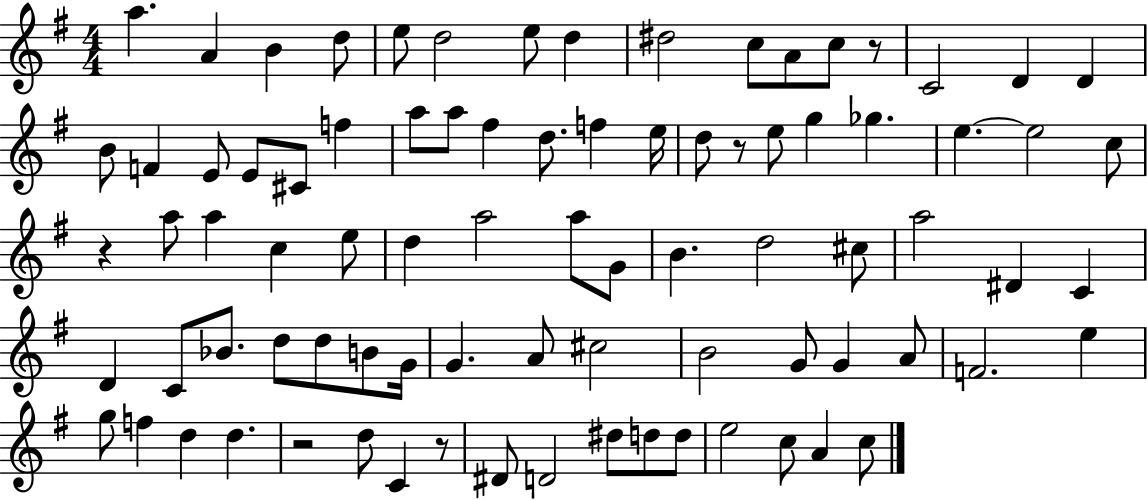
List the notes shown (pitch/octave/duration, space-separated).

A5/q. A4/q B4/q D5/e E5/e D5/h E5/e D5/q D#5/h C5/e A4/e C5/e R/e C4/h D4/q D4/q B4/e F4/q E4/e E4/e C#4/e F5/q A5/e A5/e F#5/q D5/e. F5/q E5/s D5/e R/e E5/e G5/q Gb5/q. E5/q. E5/h C5/e R/q A5/e A5/q C5/q E5/e D5/q A5/h A5/e G4/e B4/q. D5/h C#5/e A5/h D#4/q C4/q D4/q C4/e Bb4/e. D5/e D5/e B4/e G4/s G4/q. A4/e C#5/h B4/h G4/e G4/q A4/e F4/h. E5/q G5/e F5/q D5/q D5/q. R/h D5/e C4/q R/e D#4/e D4/h D#5/e D5/e D5/e E5/h C5/e A4/q C5/e